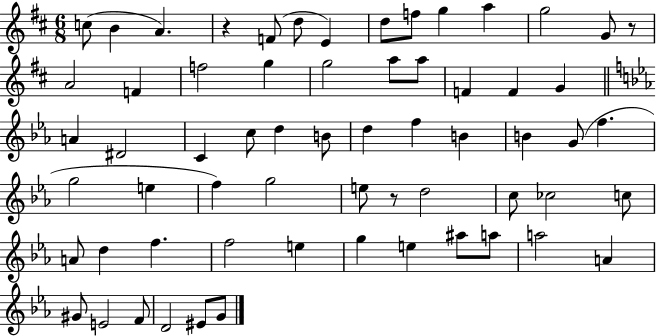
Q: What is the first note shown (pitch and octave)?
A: C5